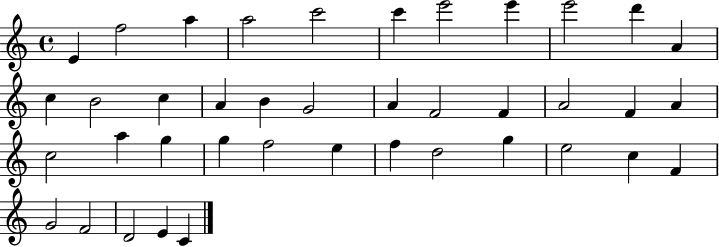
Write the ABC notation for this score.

X:1
T:
M:C
L:1/8
K:C
E2 f4 a2 | a4 c'4 | c'2 e'4 e'2 | e'4 d'2 A2 |
c2 B4 c2 | A2 B2 G4 | A2 F4 F2 | A4 F2 A2 |
c4 a2 g2 | g2 f4 e2 | f2 d4 g2 | e4 c2 F2 |
G4 F4 | D4 E2 C2 |]